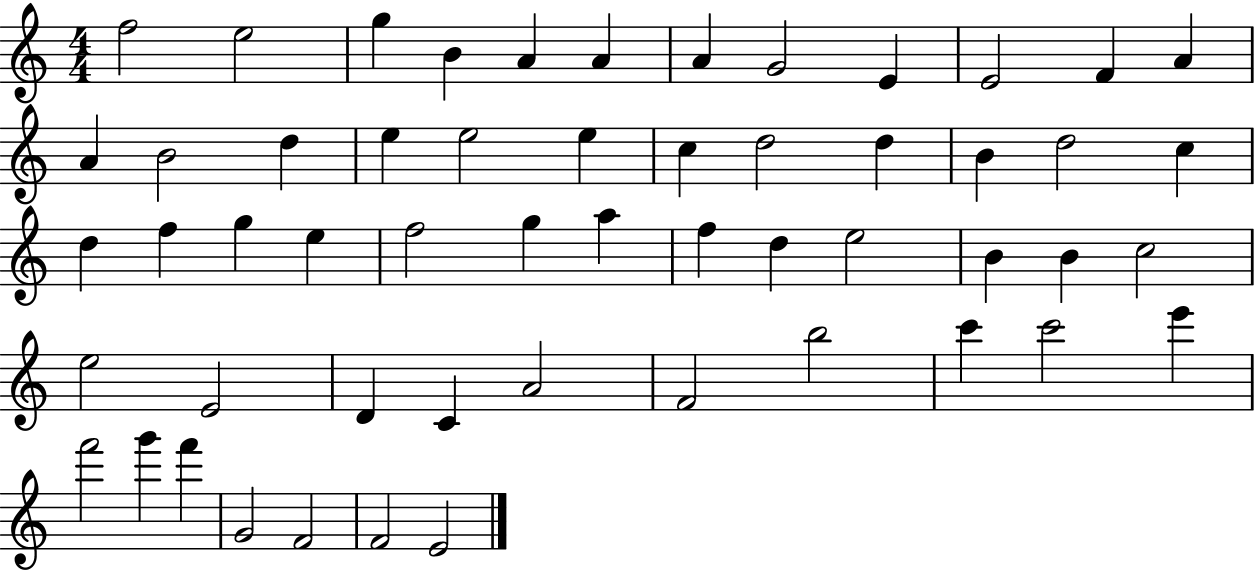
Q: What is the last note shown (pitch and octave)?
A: E4